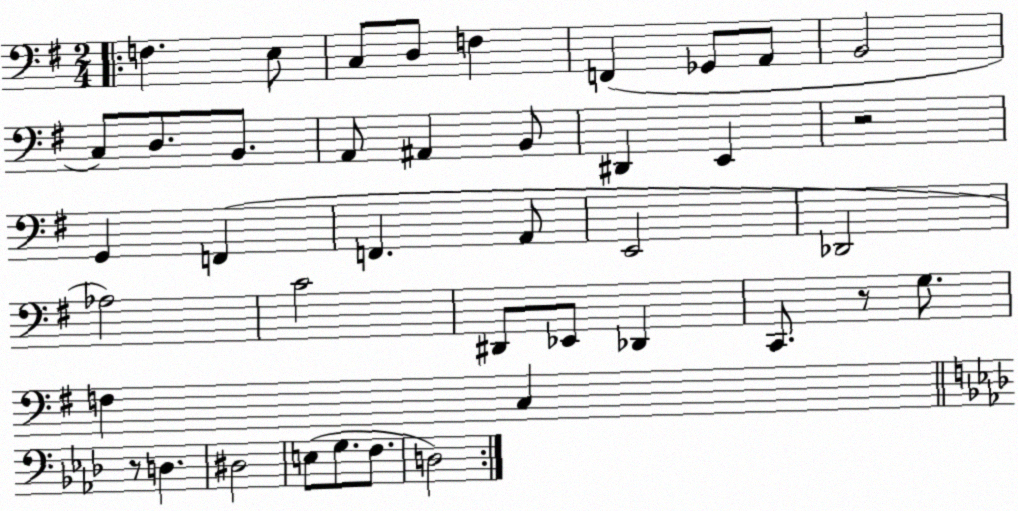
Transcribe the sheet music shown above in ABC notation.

X:1
T:
M:2/4
L:1/8
K:G clef=bass
|: =F,3 E, | C, D, =F,2 | (=F,,2 _G,, A,, | B,,4 |
C,) D,3/2 B,,3/2 | A,, ^A,,2 B,, | ^D,,2 E,,2 | z4 |
G,,2 (=F,,2 | =F,,3 A,, | E,,4 | _D,,4 |
_A,4) | C4 | ^D,, _E,, _D,,2 | C,,3/2 z G,3/2 |
=F,2 C,2 ||
K:Ab clef=bass
z =D,3 | ^D,4 | (=E, G,3/2 F,3/2 | =D,4) :|